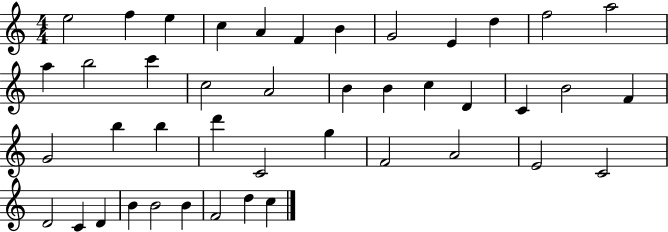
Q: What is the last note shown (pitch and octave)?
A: C5